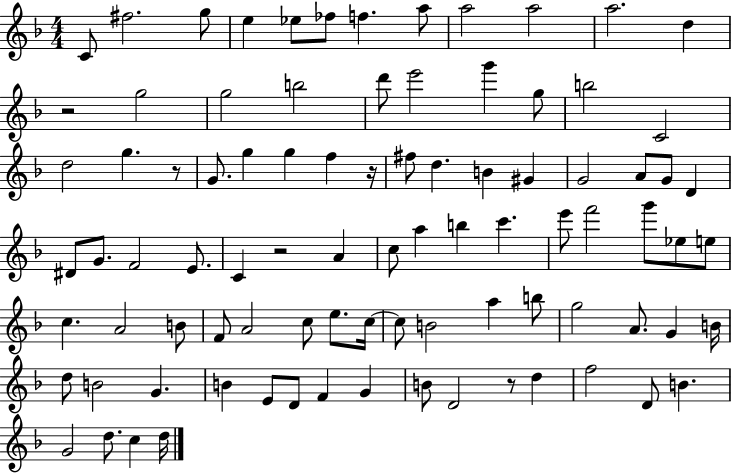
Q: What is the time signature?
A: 4/4